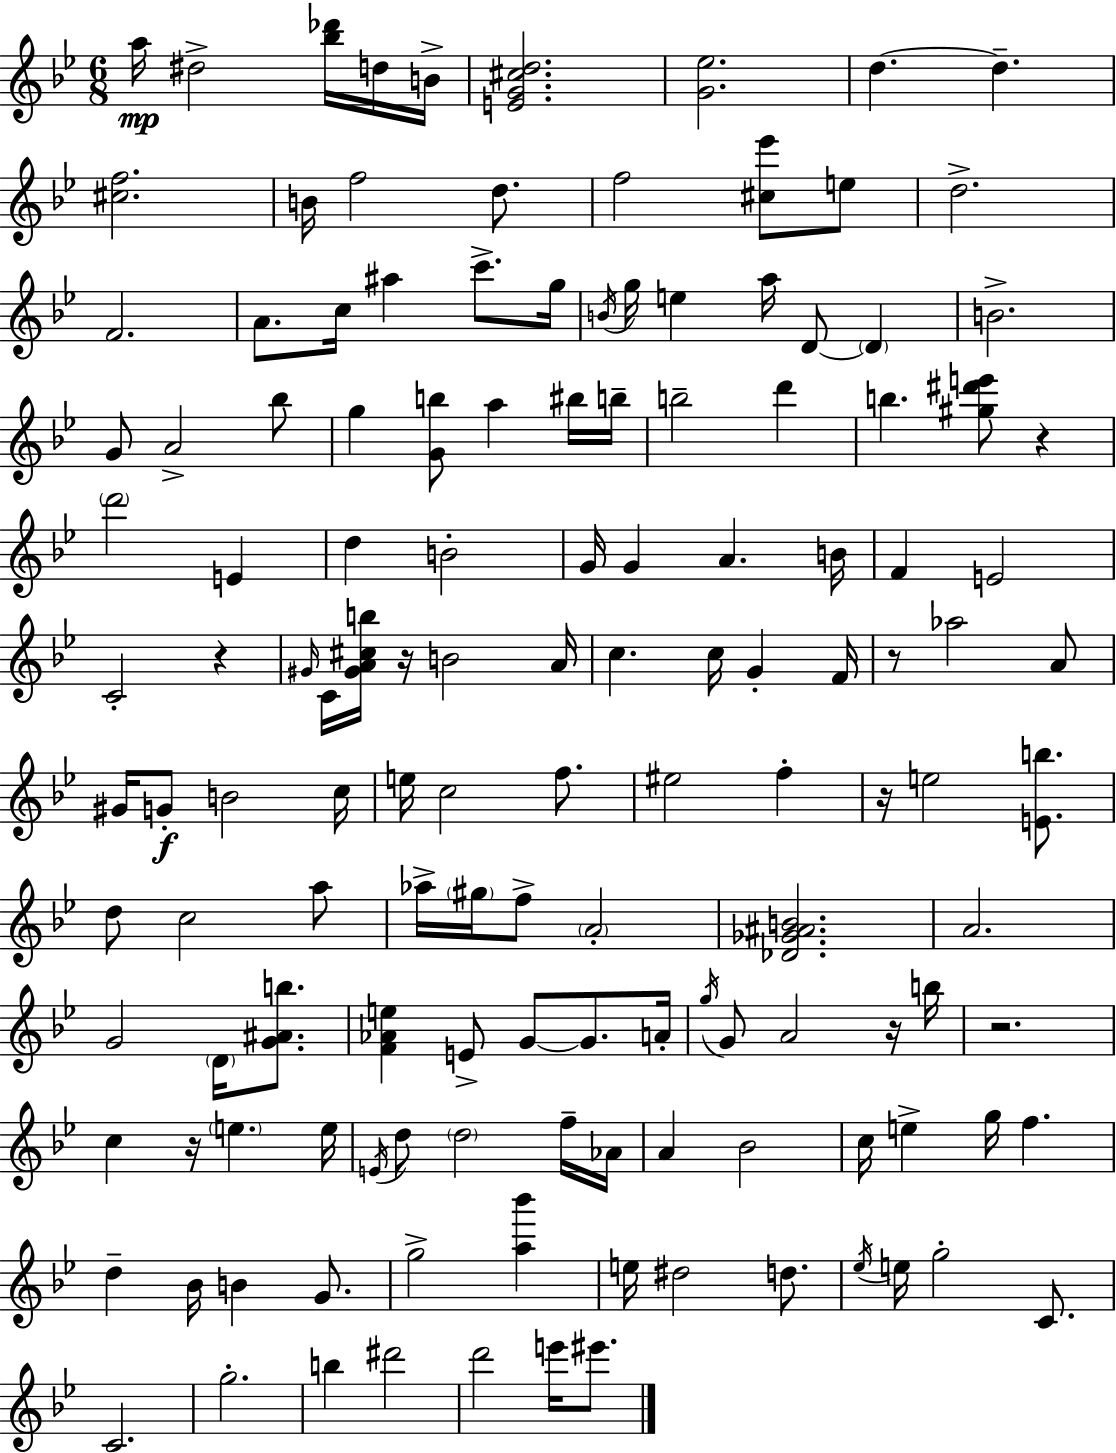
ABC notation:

X:1
T:
M:6/8
L:1/8
K:Bb
!mp!a/2 !accent!^d4 [b_d']/2 =d/2 !accent!=B/2 | [=EG^cd]6 | [Ge]6 | d3- !tenuto!d3 |
[^cf]6 | =B/2 f4 d3/2 | f4 [^ce'] =e | !accent!d6 |
F6 | A3/2 c/2 ^a2 !accent!c'3/2 g/2 | {/=B/2} g/2 =e2 a/2 D- D2 | !accent!=B6 |
G !accent!A4 b | g2 [G=b] a2 ^b/2 !tenuto!=b/2 | !tenuto!=b4 d'2 | =b3 [^g^d'=e'] z2 |
d'4 =E2 | d2 .=B4 | G/2 G2 A3 =B/2 | F2 =E4 |
.C4 z2 | {^G/2} C/2 [^GA^c=b]/2 z/2 =B4 A/2 | c3 c/2 .G2 F/2 | z _a4 =A |
^G/2 !f!.=G =B4 c/2 | =e/2 c4 f3/2 | ^e4 .f2 | z/2 =e4 [=E=b]3/2 |
d c4 a | !accent!_a/2 ^g/2 !accent!f .=A4 | [_D_G^A=B]6 | A6 |
G4 D/2 [G^A=b]3/2 | [F_A=e]2 !accent!=E G- G3/2 .=A/2 | {/g/2} G A4 z/2 =b/2 | z6 |
c2 z/2 =e3 =e/2 | {/=E/2} d d4 !tenuto!f/2 _A/2 | A2 B4 | c/2 !accent!=e2 g/2 f3 |
!tenuto!d2 B/2 =B2 G3/2 | !accent!g4 [ab']2 | =e/2 ^d4 =d3/2 | {/e/2} =e/2 .g4 C3/2 |
C6 | .g6 | =b2 ^d'4 | d'4 =e'/2 ^e'3/2 |]